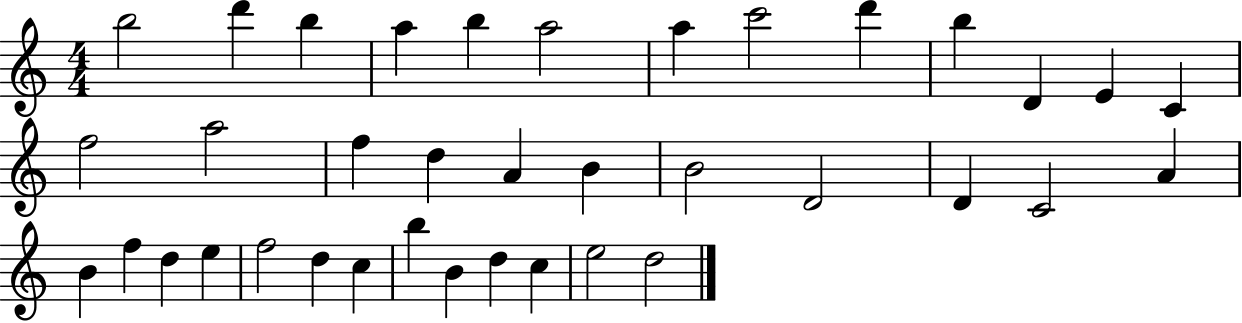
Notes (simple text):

B5/h D6/q B5/q A5/q B5/q A5/h A5/q C6/h D6/q B5/q D4/q E4/q C4/q F5/h A5/h F5/q D5/q A4/q B4/q B4/h D4/h D4/q C4/h A4/q B4/q F5/q D5/q E5/q F5/h D5/q C5/q B5/q B4/q D5/q C5/q E5/h D5/h